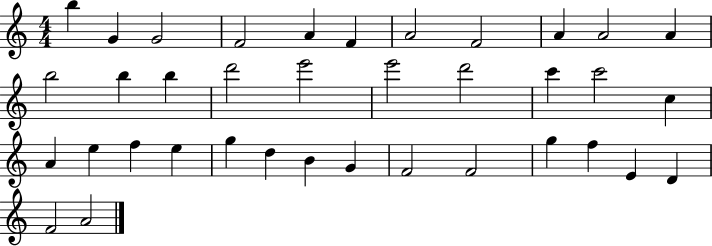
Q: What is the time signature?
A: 4/4